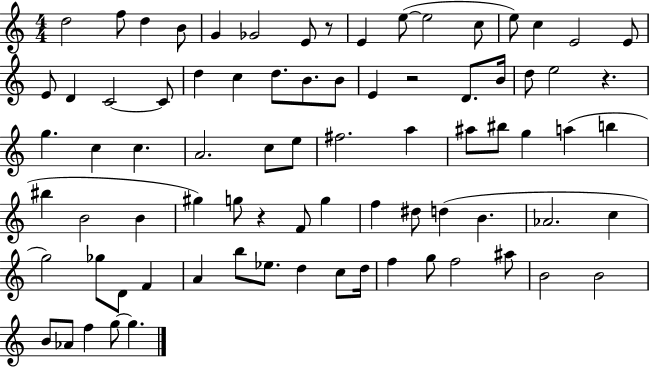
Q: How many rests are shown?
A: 4